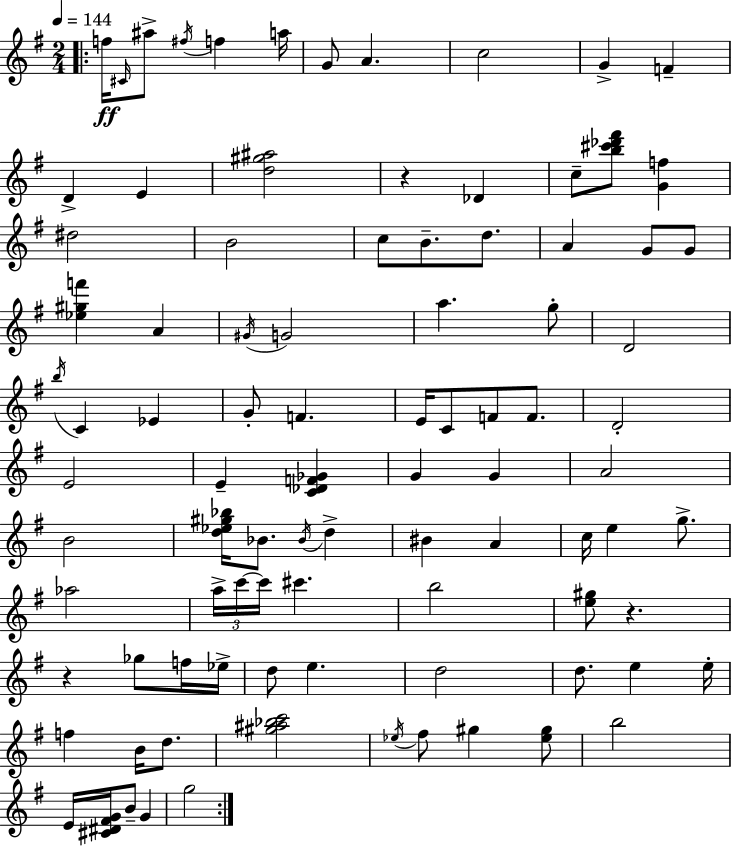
{
  \clef treble
  \numericTimeSignature
  \time 2/4
  \key g \major
  \tempo 4 = 144
  \repeat volta 2 { \bar ".|:" f''16\ff \grace { cis'16 } ais''8-> \acciaccatura { fis''16 } f''4 a''16 | g'8 a'4. | c''2 | g'4-> f'4-- | \break d'4-> e'4 | <d'' gis'' ais''>2 | r4 des'4 | c''8-- <b'' cis''' des''' fis'''>8 <g' f''>4 | \break dis''2 | b'2 | c''8 b'8.-- d''8. | a'4 g'8 g'8 | \break <ees'' gis'' f'''>4 a'4 | \acciaccatura { gis'16 } g'2 | a''4. g''8-. | d'2 | \break \acciaccatura { b''16 } c'4 ees'4 | g'8-. f'4. | e'16 c'8 f'8 f'8. | d'2-. | \break e'2 | e'4-- <c' des' f' ges'>4 | g'4 g'4 | a'2 | \break b'2 | <d'' ees'' gis'' bes''>16 bes'8. \acciaccatura { bes'16 } d''4-> | bis'4 a'4 | c''16 e''4 g''8.-> | \break aes''2 | \tuplet 3/2 { a''16-> c'''16~ c'''16 } cis'''4. | b''2 | <e'' gis''>8 r4. | \break r4 ges''8 f''16 ees''16-> | d''8 e''4. | d''2 | d''8. e''4 e''16-. | \break f''4 b'16 d''8. | <gis'' ais'' bes'' c'''>2 | \acciaccatura { ees''16 } fis''8 gis''4 <ees'' gis''>8 | b''2 | \break e'16 <cis' dis' fis' g'>16 b'8-- g'4 | g''2 | }
}